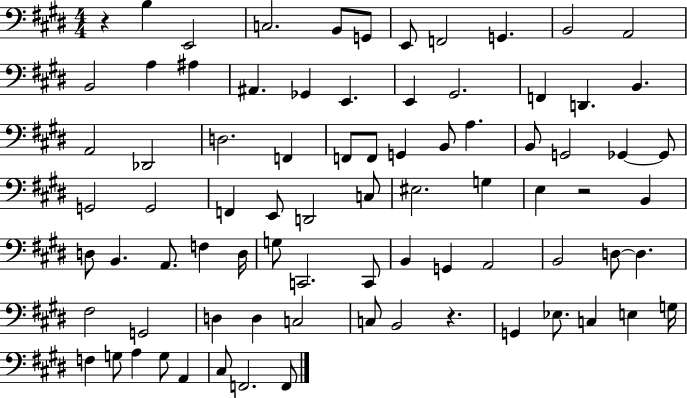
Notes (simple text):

R/q B3/q E2/h C3/h. B2/e G2/e E2/e F2/h G2/q. B2/h A2/h B2/h A3/q A#3/q A#2/q. Gb2/q E2/q. E2/q G#2/h. F2/q D2/q. B2/q. A2/h Db2/h D3/h. F2/q F2/e F2/e G2/q B2/e A3/q. B2/e G2/h Gb2/q Gb2/e G2/h G2/h F2/q E2/e D2/h C3/e E#3/h. G3/q E3/q R/h B2/q D3/e B2/q. A2/e. F3/q D3/s G3/e C2/h. C2/e B2/q G2/q A2/h B2/h D3/e D3/q. F#3/h G2/h D3/q D3/q C3/h C3/e B2/h R/q. G2/q Eb3/e. C3/q E3/q G3/s F3/q G3/e A3/q G3/e A2/q C#3/e F2/h. F2/e